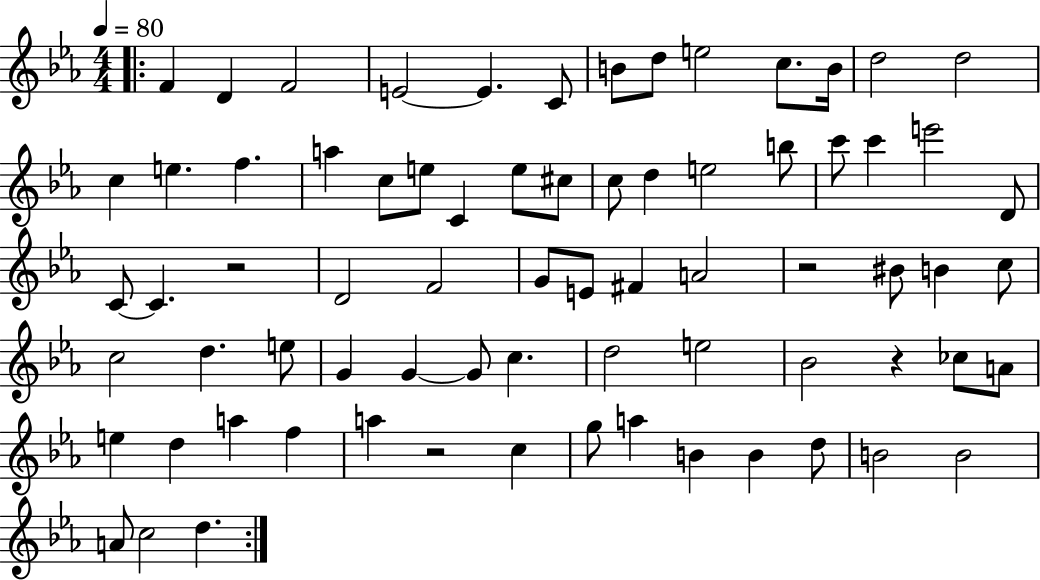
F4/q D4/q F4/h E4/h E4/q. C4/e B4/e D5/e E5/h C5/e. B4/s D5/h D5/h C5/q E5/q. F5/q. A5/q C5/e E5/e C4/q E5/e C#5/e C5/e D5/q E5/h B5/e C6/e C6/q E6/h D4/e C4/e C4/q. R/h D4/h F4/h G4/e E4/e F#4/q A4/h R/h B#4/e B4/q C5/e C5/h D5/q. E5/e G4/q G4/q G4/e C5/q. D5/h E5/h Bb4/h R/q Cb5/e A4/e E5/q D5/q A5/q F5/q A5/q R/h C5/q G5/e A5/q B4/q B4/q D5/e B4/h B4/h A4/e C5/h D5/q.